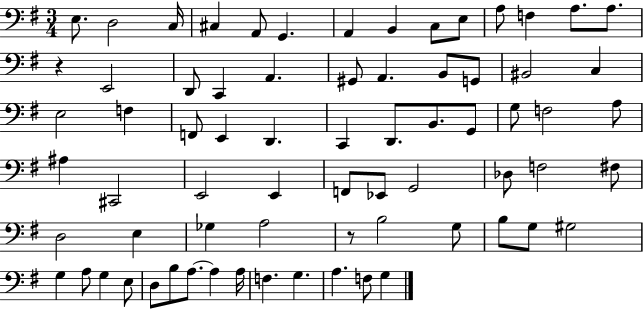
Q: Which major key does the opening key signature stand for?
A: G major